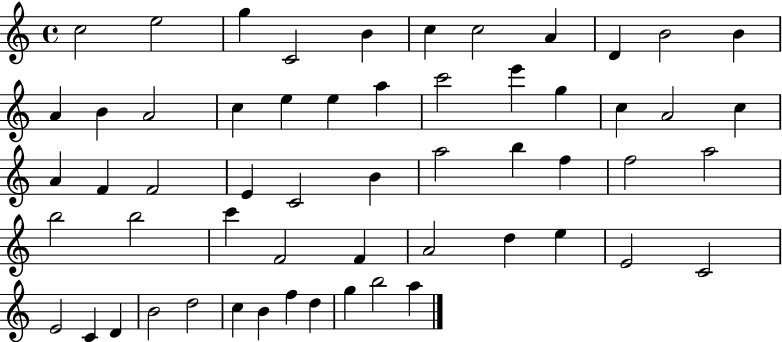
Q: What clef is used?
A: treble